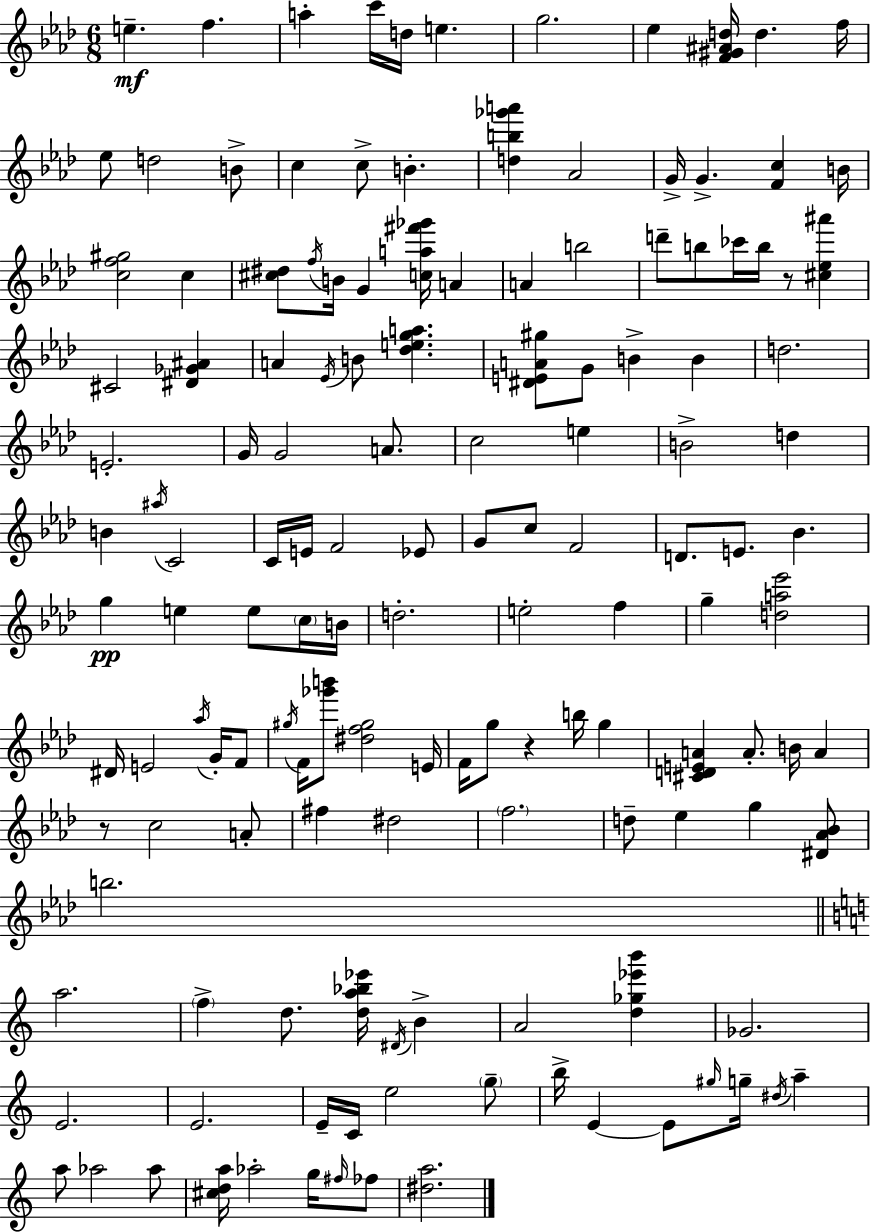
{
  \clef treble
  \numericTimeSignature
  \time 6/8
  \key aes \major
  e''4.--\mf f''4. | a''4-. c'''16 d''16 e''4. | g''2. | ees''4 <f' gis' ais' d''>16 d''4. f''16 | \break ees''8 d''2 b'8-> | c''4 c''8-> b'4.-. | <d'' b'' ges''' a'''>4 aes'2 | g'16-> g'4.-> <f' c''>4 b'16 | \break <c'' f'' gis''>2 c''4 | <cis'' dis''>8 \acciaccatura { f''16 } b'16 g'4 <c'' a'' fis''' ges'''>16 a'4 | a'4 b''2 | d'''8-- b''8 ces'''16 b''16 r8 <cis'' ees'' ais'''>4 | \break cis'2 <dis' ges' ais'>4 | a'4 \acciaccatura { ees'16 } b'8 <des'' e'' g'' a''>4. | <dis' e' a' gis''>8 g'8 b'4-> b'4 | d''2. | \break e'2.-. | g'16 g'2 a'8. | c''2 e''4 | b'2-> d''4 | \break b'4 \acciaccatura { ais''16 } c'2 | c'16 e'16 f'2 ees'8 | g'8 c''8 f'2 | d'8. e'8. bes'4. | \break g''4\pp e''4 e''8 \parenthesize c''16 b'16 | d''2.-. | e''2-. f''4 | g''4-- <d'' a'' ees'''>2 | \break dis'16 e'2 \acciaccatura { aes''16 } g'16-. f'8 | \acciaccatura { gis''16 } f'16 <ges''' b'''>8 <dis'' f'' gis''>2 e'16 | f'16 g''8 r4 b''16 g''4 | <cis' d' e' a'>4 a'8.-. b'16 a'4 | \break r8 c''2 a'8-. | fis''4 dis''2 | \parenthesize f''2. | d''8-- ees''4 g''4 <dis' aes' bes'>8 | \break b''2. | \bar "||" \break \key c \major a''2. | \parenthesize f''4-> d''8. <d'' a'' bes'' ees'''>16 \acciaccatura { dis'16 } b'4-> | a'2 <d'' ges'' ees''' b'''>4 | ges'2. | \break e'2. | e'2. | e'16-- c'16 e''2 \parenthesize g''8-- | b''16-> e'4~ e'8 \grace { gis''16 } g''16-- \acciaccatura { dis''16 } a''4-- | \break a''8 aes''2 aes''8 | <cis'' d'' a''>16 aes''2-. g''16 \grace { fis''16 } fes''8 | <dis'' a''>2. | \bar "|."
}